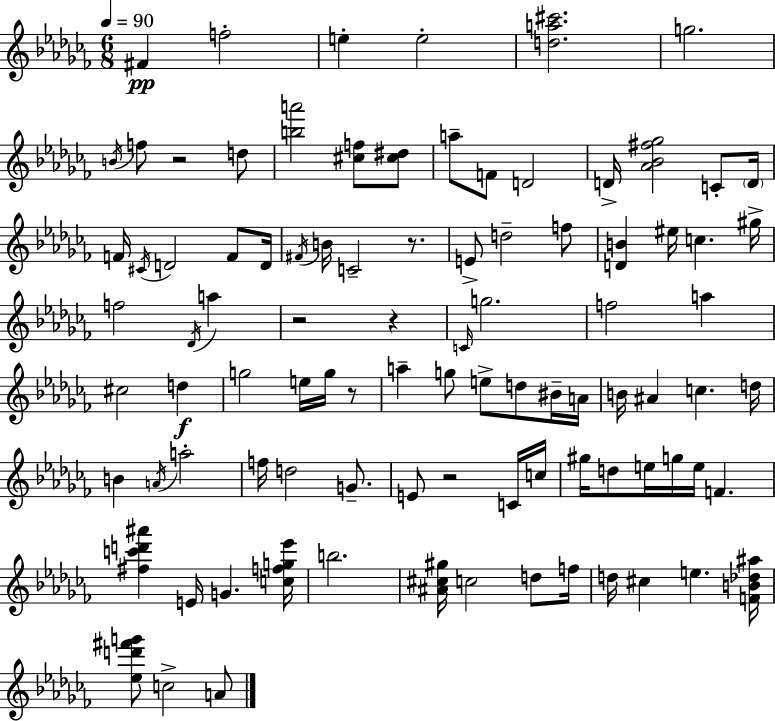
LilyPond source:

{
  \clef treble
  \numericTimeSignature
  \time 6/8
  \key aes \minor
  \tempo 4 = 90
  fis'4\pp f''2-. | e''4-. e''2-. | <d'' a'' cis'''>2. | g''2. | \break \acciaccatura { b'16 } f''8 r2 d''8 | <b'' a'''>2 <cis'' f''>8 <cis'' dis''>8 | a''8-- f'8 d'2 | d'16-> <aes' bes' fis'' ges''>2 c'8-. \parenthesize d'16 | \break f'16 \acciaccatura { cis'16 } d'2 f'8 d'16 | \acciaccatura { fis'16 } b'16 c'2-- r8. | e'8-> d''2-- f''8 | <d' b'>4 eis''16 c''4. gis''16-> | \break f''2 \acciaccatura { des'16 } a''4 | r2 r4 | \grace { c'16 } g''2. | f''2 a''4 | \break cis''2 d''4\f | g''2 e''16 g''16 r8 | a''4-- g''8 e''8-> d''8 bis'16-- a'16 | b'16 ais'4 c''4. d''16 | \break b'4 \acciaccatura { a'16 } a''2-. | f''16 d''2 g'8.-- | e'8 r2 c'16 c''16 | gis''16 d''8 e''16 g''16 e''16 f'4. | \break <fis'' c''' d''' ais'''>4 e'16 g'4. <c'' f'' g'' ees'''>16 | b''2. | <ais' cis'' gis''>16 c''2 d''8 f''16 | d''16 cis''4 e''4. <f' b' des'' ais''>16 | \break <ees'' d''' fis''' g'''>8 c''2-> a'8 | \bar "|."
}